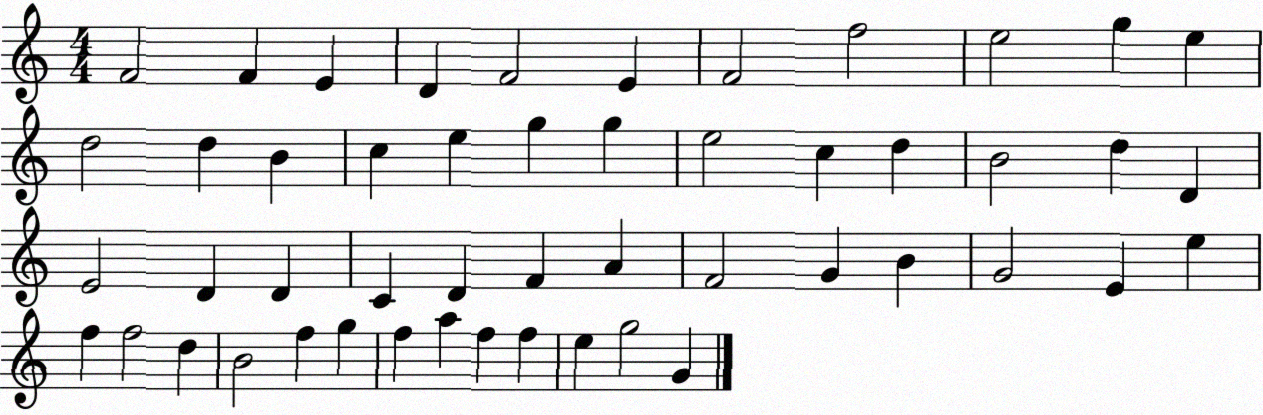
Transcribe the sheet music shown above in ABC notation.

X:1
T:
M:4/4
L:1/8
K:C
F4 F2 E2 | D2 F4 E2 | F4 f4 | e4 g2 e2 |
d4 d2 B2 | c2 e2 g2 g2 | e4 c2 d2 | B4 d2 D2 |
E4 D2 D2 | C2 D2 F2 A2 | F4 G2 B2 | G4 E2 e2 |
f2 f4 d2 | B4 f2 g2 | f2 a2 f2 f2 | e2 g4 G2 |]